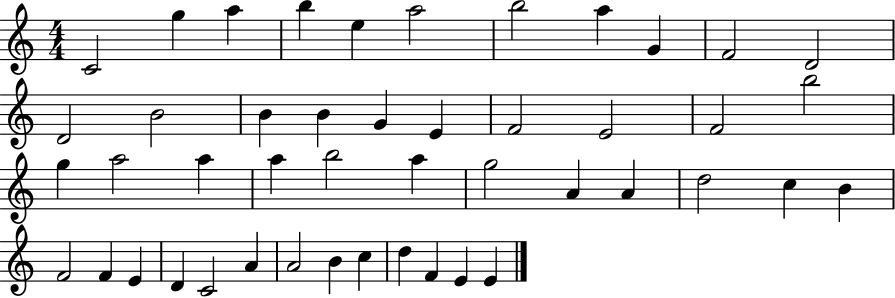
{
  \clef treble
  \numericTimeSignature
  \time 4/4
  \key c \major
  c'2 g''4 a''4 | b''4 e''4 a''2 | b''2 a''4 g'4 | f'2 d'2 | \break d'2 b'2 | b'4 b'4 g'4 e'4 | f'2 e'2 | f'2 b''2 | \break g''4 a''2 a''4 | a''4 b''2 a''4 | g''2 a'4 a'4 | d''2 c''4 b'4 | \break f'2 f'4 e'4 | d'4 c'2 a'4 | a'2 b'4 c''4 | d''4 f'4 e'4 e'4 | \break \bar "|."
}